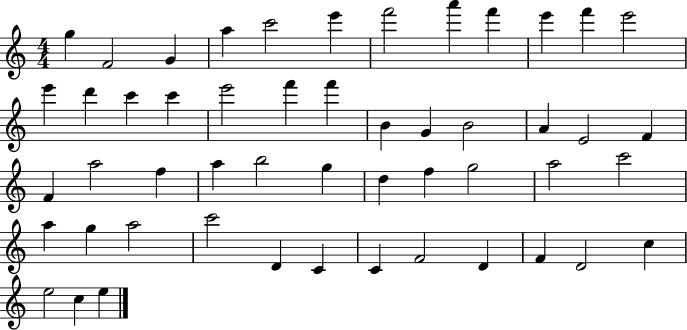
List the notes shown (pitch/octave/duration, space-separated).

G5/q F4/h G4/q A5/q C6/h E6/q F6/h A6/q F6/q E6/q F6/q E6/h E6/q D6/q C6/q C6/q E6/h F6/q F6/q B4/q G4/q B4/h A4/q E4/h F4/q F4/q A5/h F5/q A5/q B5/h G5/q D5/q F5/q G5/h A5/h C6/h A5/q G5/q A5/h C6/h D4/q C4/q C4/q F4/h D4/q F4/q D4/h C5/q E5/h C5/q E5/q